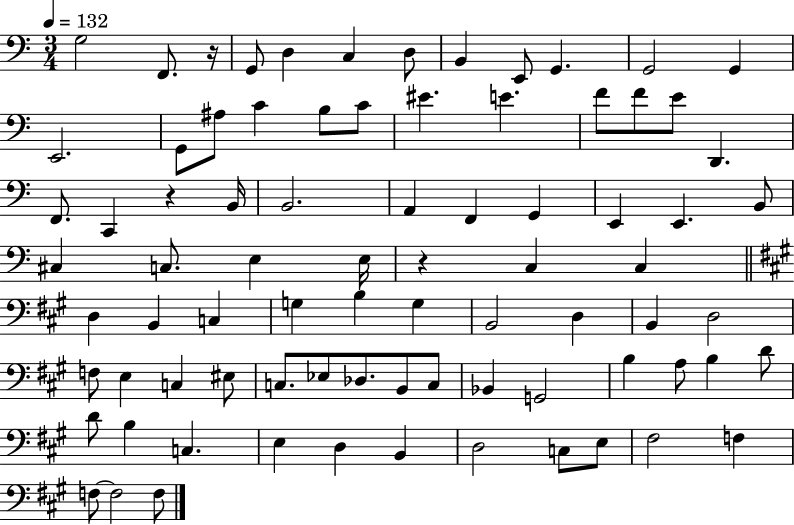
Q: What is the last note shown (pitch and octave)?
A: F3